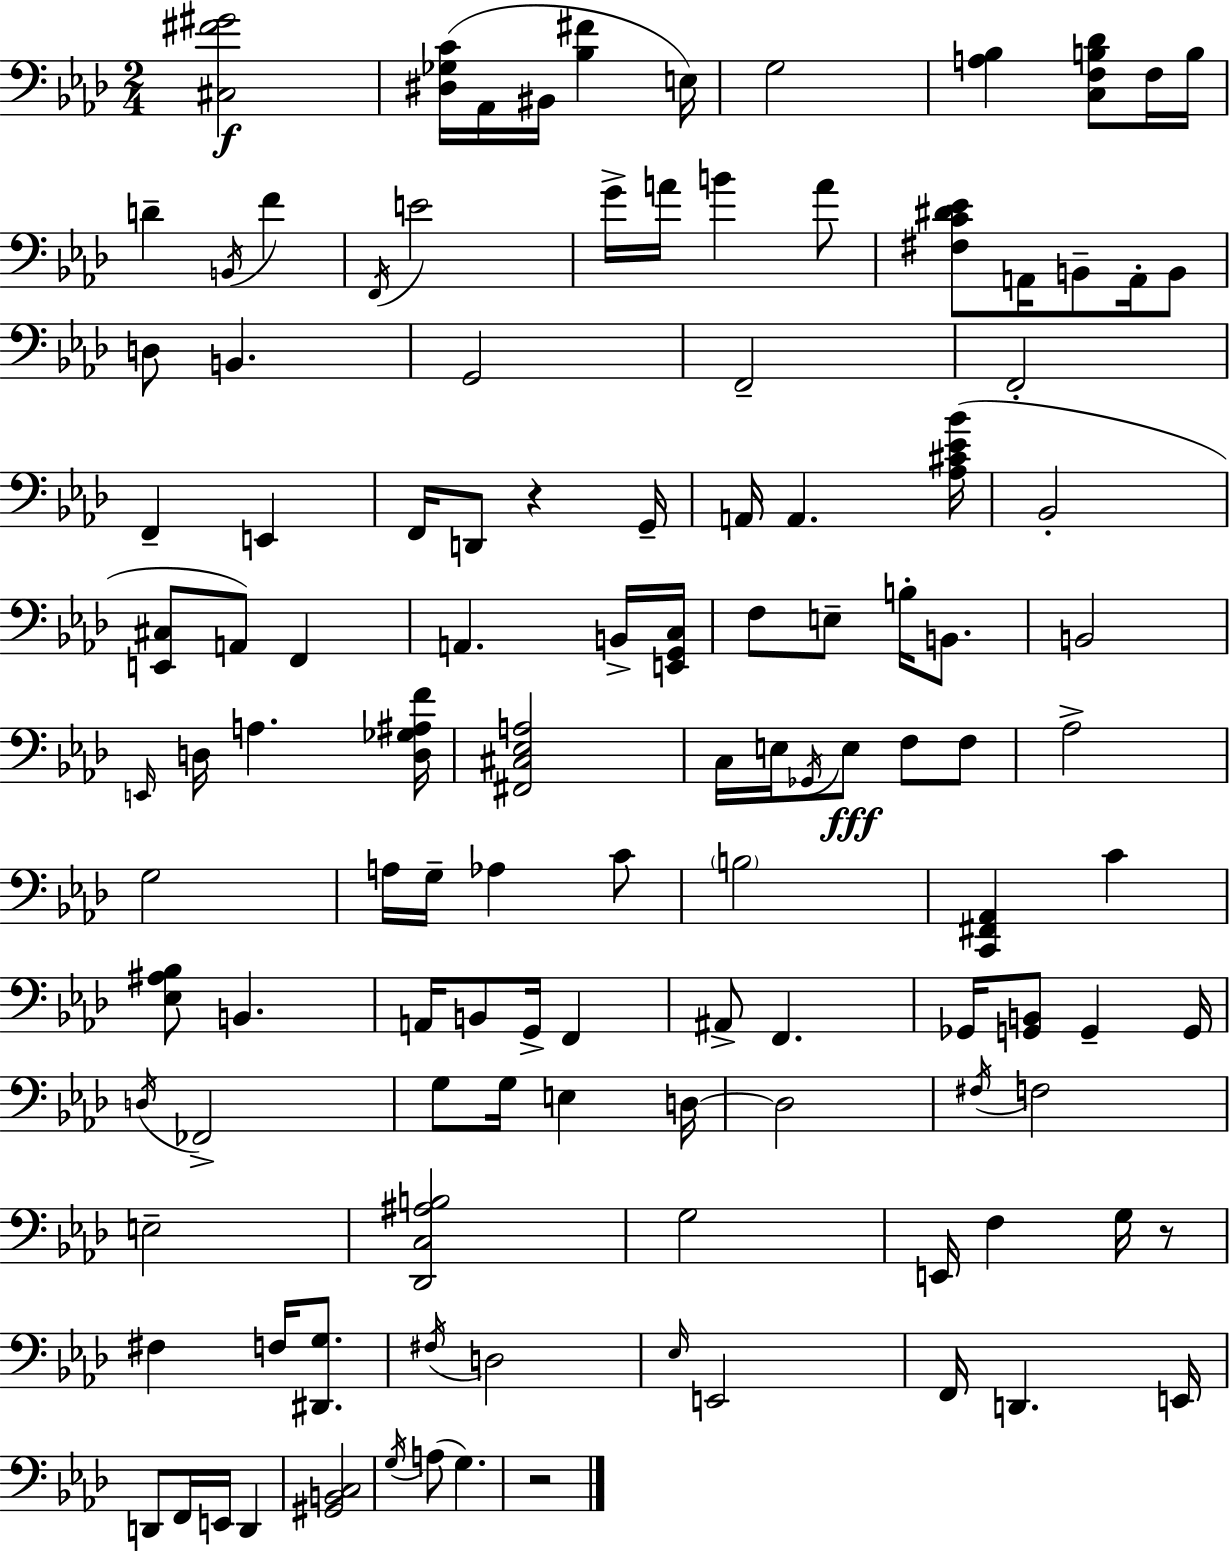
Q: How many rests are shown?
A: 3